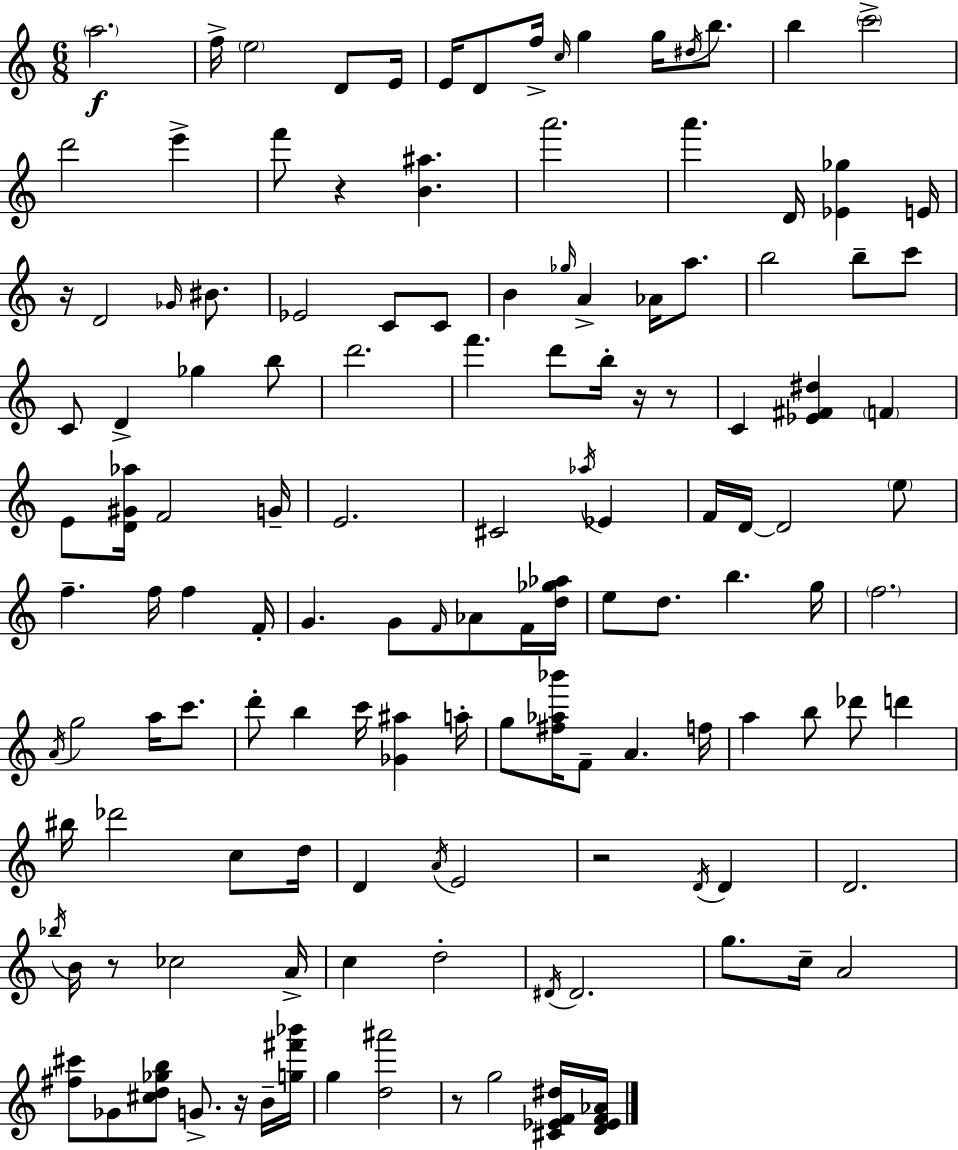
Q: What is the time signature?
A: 6/8